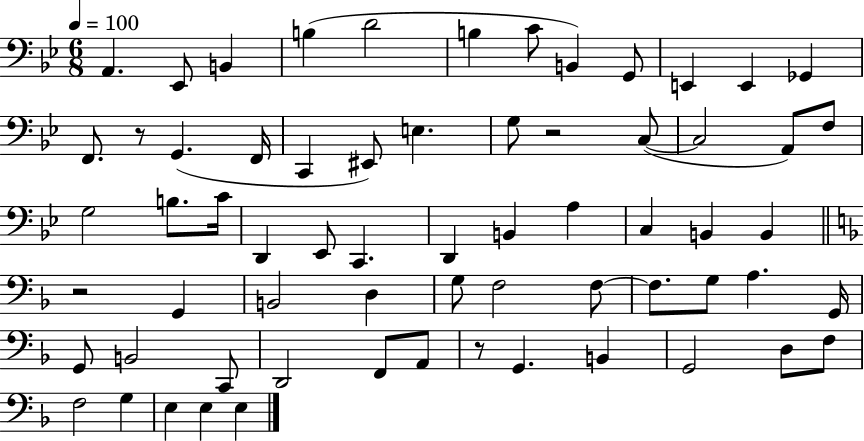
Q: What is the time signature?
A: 6/8